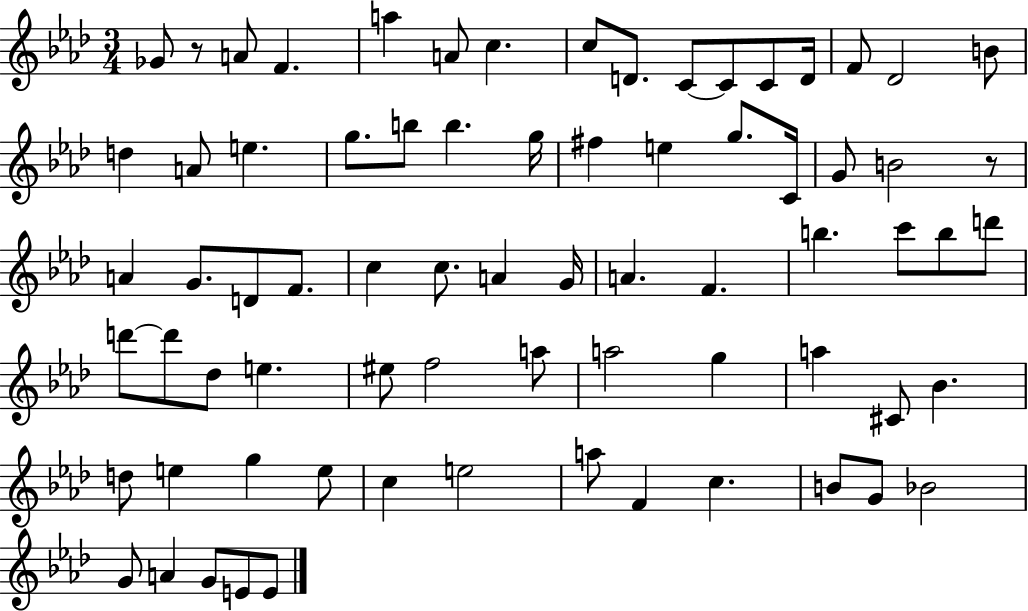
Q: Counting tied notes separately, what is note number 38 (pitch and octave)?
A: F4